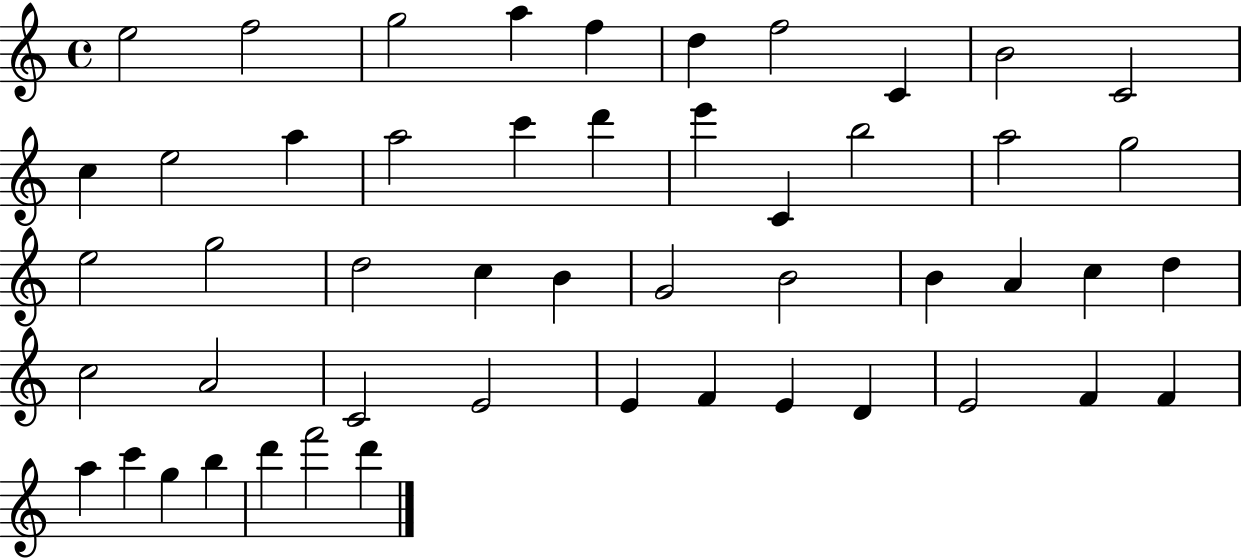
X:1
T:
M:C
L:1/8
K:C
e4 f4 | g4 a2 f2 | d2 f4 C2 | B4 C4 |
c2 e4 a2 | a4 c'2 d'2 | e'2 C2 b4 | a4 g4 |
e4 g4 | d4 c2 B2 | G4 B4 | B2 A2 c2 d2 |
c4 A4 | C4 E4 | E2 F2 E2 D2 | E4 F2 F2 |
a2 c'2 g2 b2 | d'2 f'4 d'2 |]